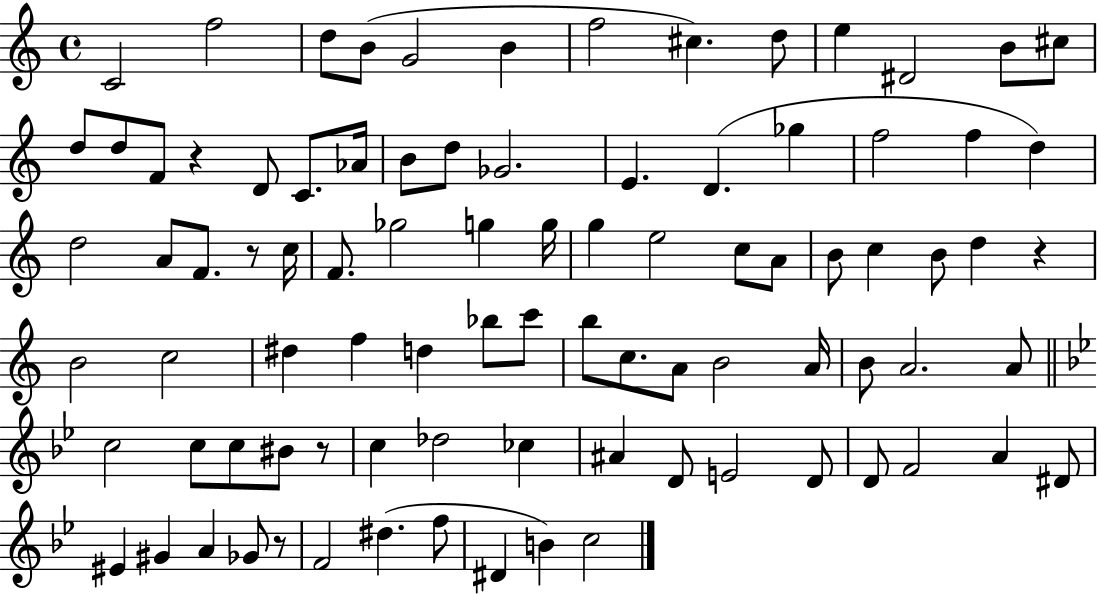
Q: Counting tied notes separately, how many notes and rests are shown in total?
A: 89